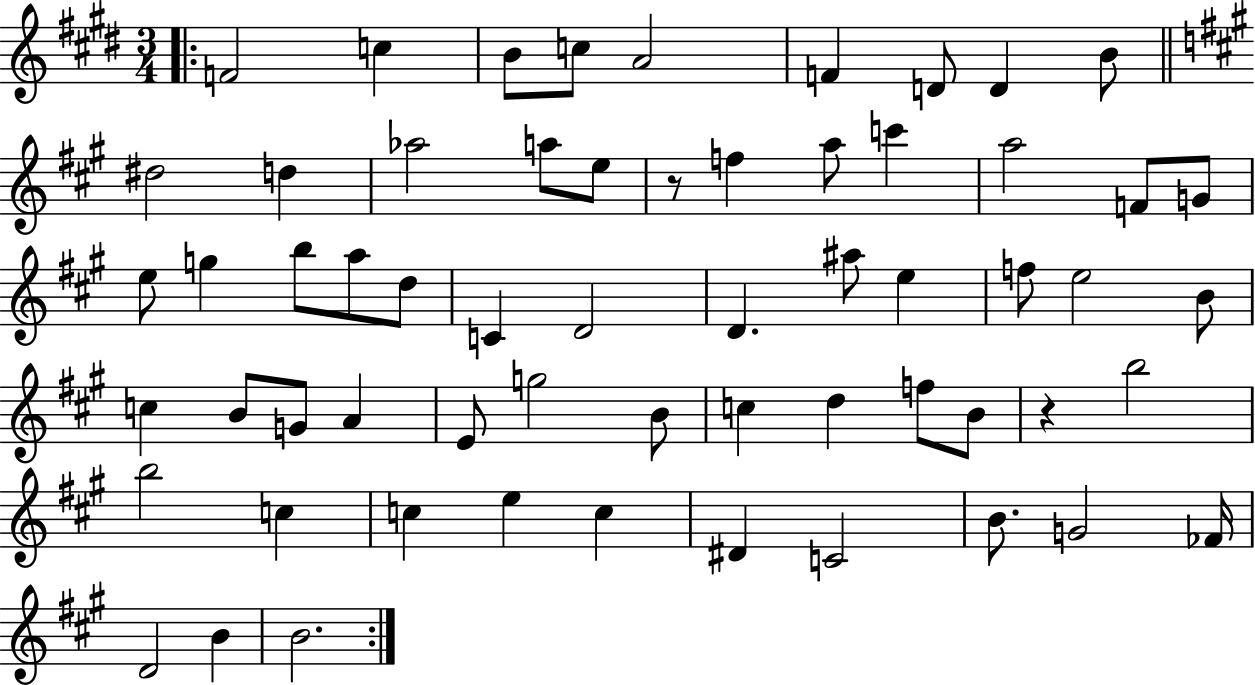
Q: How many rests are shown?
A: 2